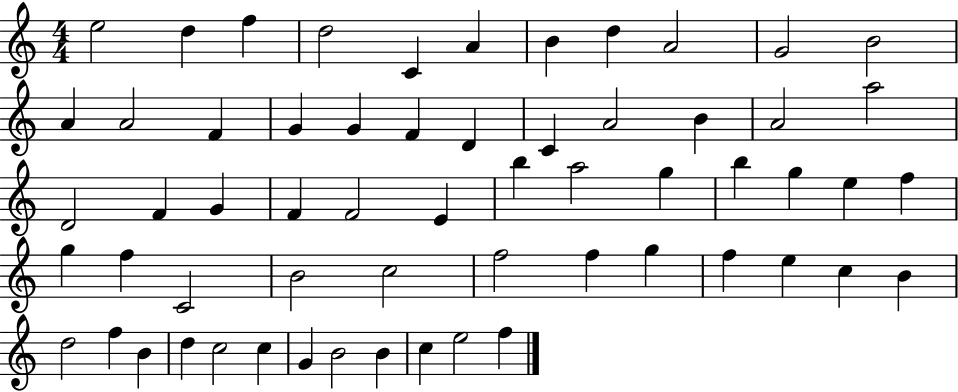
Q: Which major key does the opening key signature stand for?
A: C major